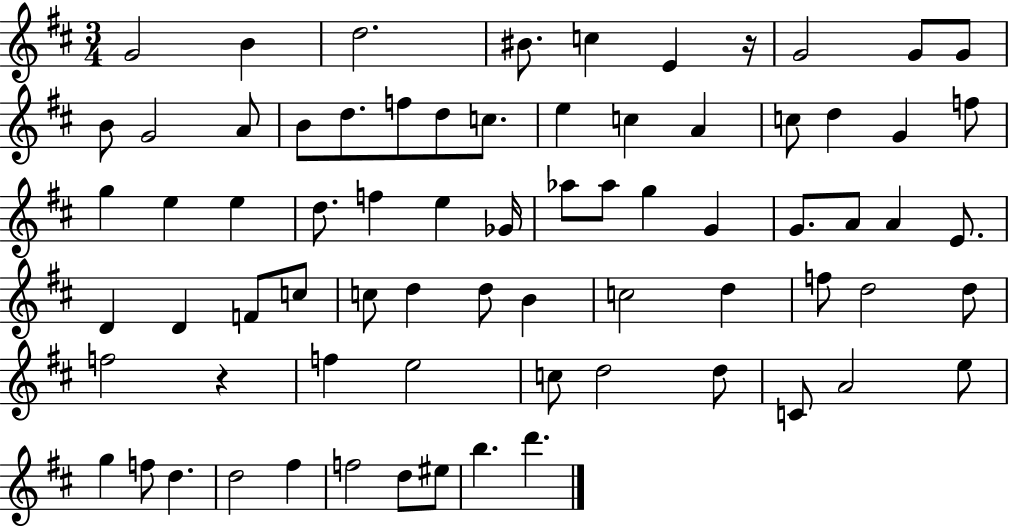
G4/h B4/q D5/h. B#4/e. C5/q E4/q R/s G4/h G4/e G4/e B4/e G4/h A4/e B4/e D5/e. F5/e D5/e C5/e. E5/q C5/q A4/q C5/e D5/q G4/q F5/e G5/q E5/q E5/q D5/e. F5/q E5/q Gb4/s Ab5/e Ab5/e G5/q G4/q G4/e. A4/e A4/q E4/e. D4/q D4/q F4/e C5/e C5/e D5/q D5/e B4/q C5/h D5/q F5/e D5/h D5/e F5/h R/q F5/q E5/h C5/e D5/h D5/e C4/e A4/h E5/e G5/q F5/e D5/q. D5/h F#5/q F5/h D5/e E#5/e B5/q. D6/q.